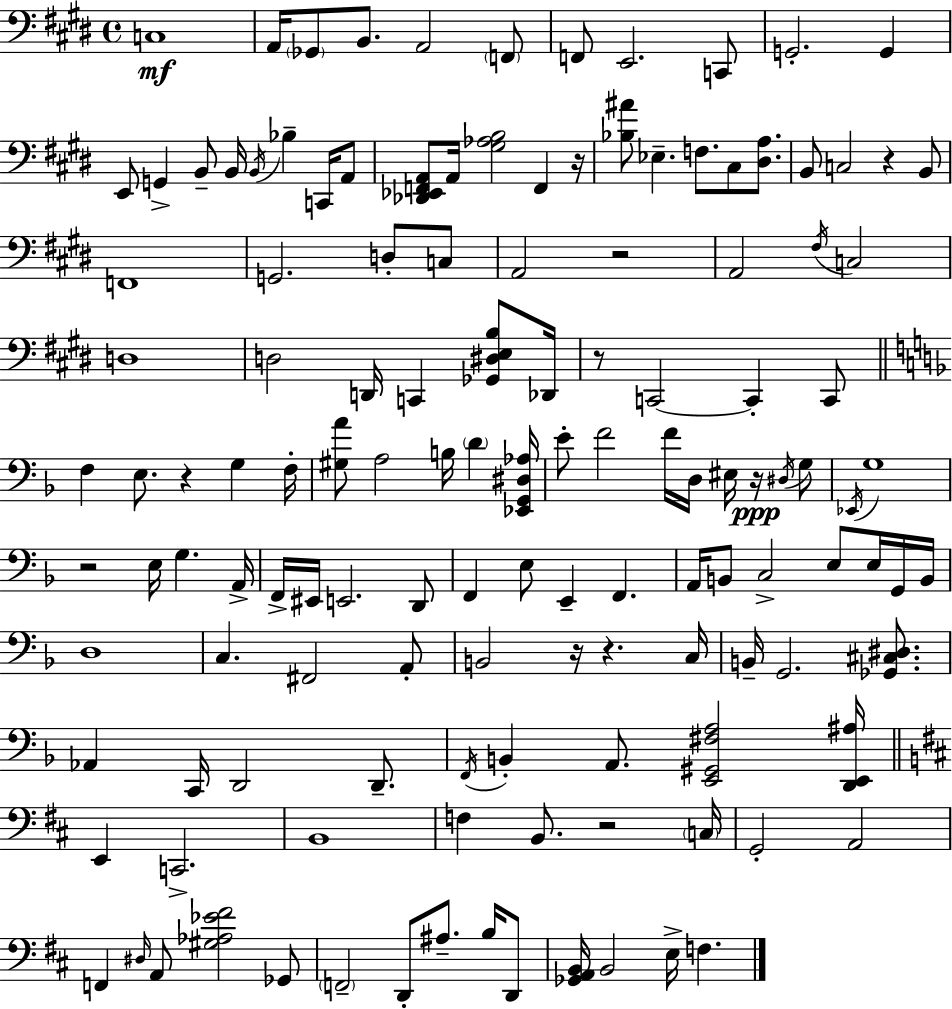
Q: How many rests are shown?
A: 10